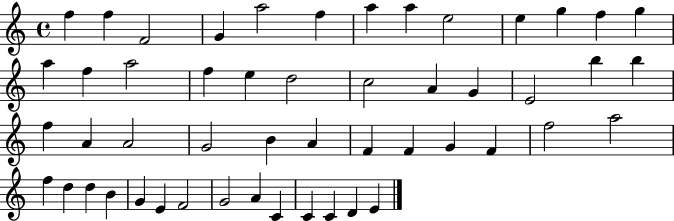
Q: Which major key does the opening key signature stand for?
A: C major